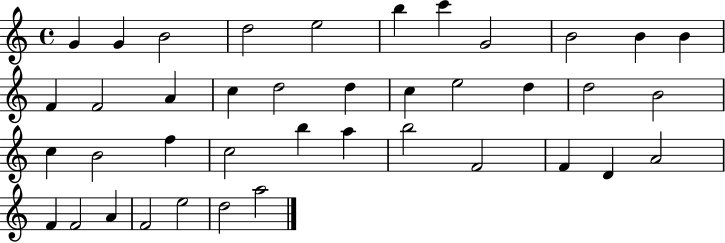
{
  \clef treble
  \time 4/4
  \defaultTimeSignature
  \key c \major
  g'4 g'4 b'2 | d''2 e''2 | b''4 c'''4 g'2 | b'2 b'4 b'4 | \break f'4 f'2 a'4 | c''4 d''2 d''4 | c''4 e''2 d''4 | d''2 b'2 | \break c''4 b'2 f''4 | c''2 b''4 a''4 | b''2 f'2 | f'4 d'4 a'2 | \break f'4 f'2 a'4 | f'2 e''2 | d''2 a''2 | \bar "|."
}